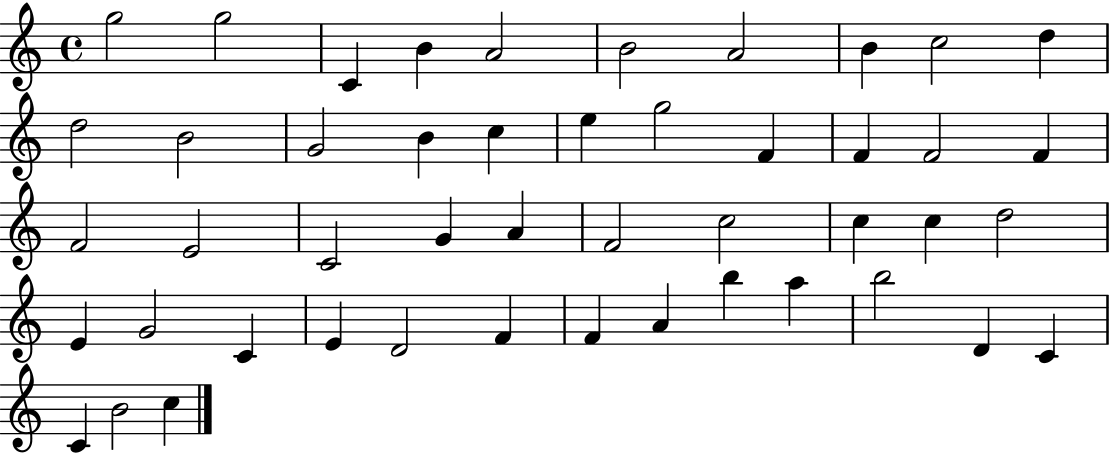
X:1
T:
M:C
L:1/8
K:C
g4 g4 | C2 B2 A4 | B4 A4 | B2 c4 d2 |
d4 B4 | G4 B2 c2 | e2 g4 F2 | F2 F4 F2 |
F4 E4 | C4 G2 A2 | F4 c4 | c2 c2 d4 |
E2 G4 C2 | E2 D4 F2 | F2 A2 b2 a2 | b4 D2 C2 |
C2 B4 c2 |]